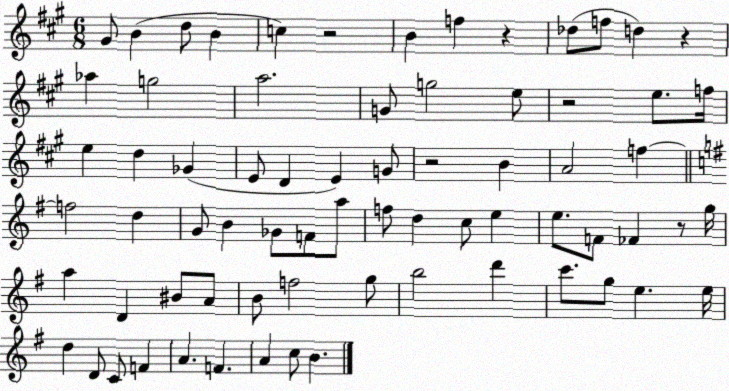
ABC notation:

X:1
T:
M:6/8
L:1/8
K:A
G (B2 d B2 | =c2) z4 | B2 =f2 z2 | (_d =f =d2) z2 |
_a2 =g4 | a6 | =G =g4 e | z4 e3/2 =f/2 |
e2 d2 (_G2 | E D2 E2) =G | z4 B2 | A4 =f2- ||
K:Em
=f4 d2 | G B2 _G =F a | =f d2 c e2 | e3/2 =F _F2 z g/2 |
a2 D2 ^B A | B =f4 g | b4 d'2 | c'3/2 g e3 e/2 |
d2 D C =F2 | A3 =F3 | A2 c B3 |]